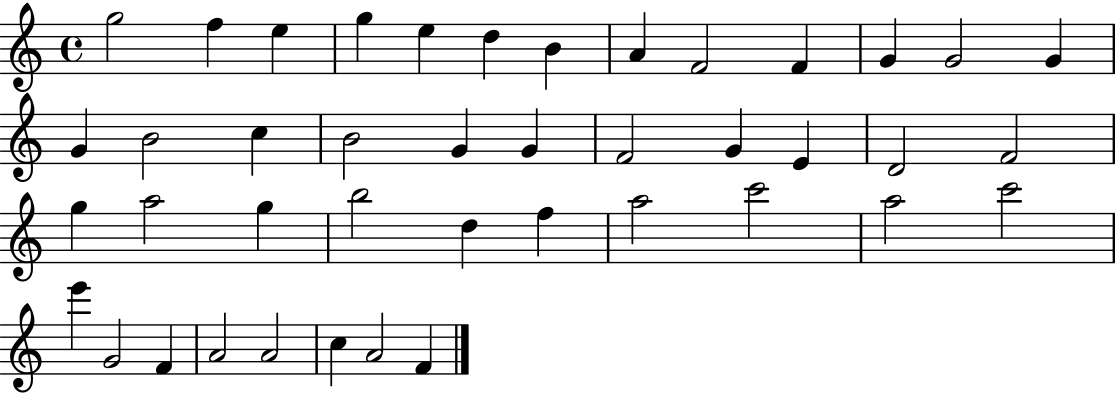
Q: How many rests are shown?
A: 0